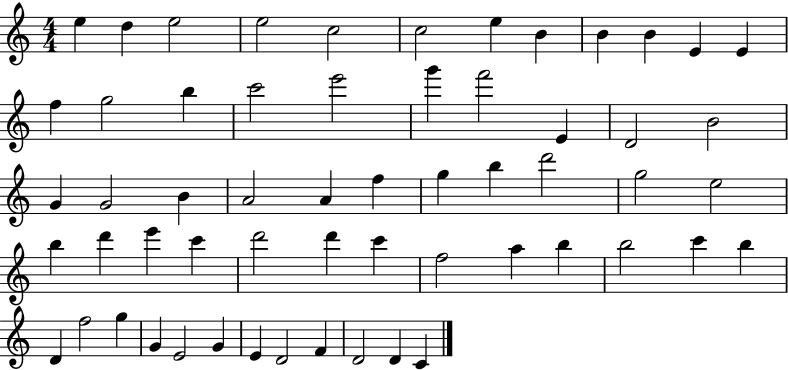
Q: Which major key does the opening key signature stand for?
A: C major